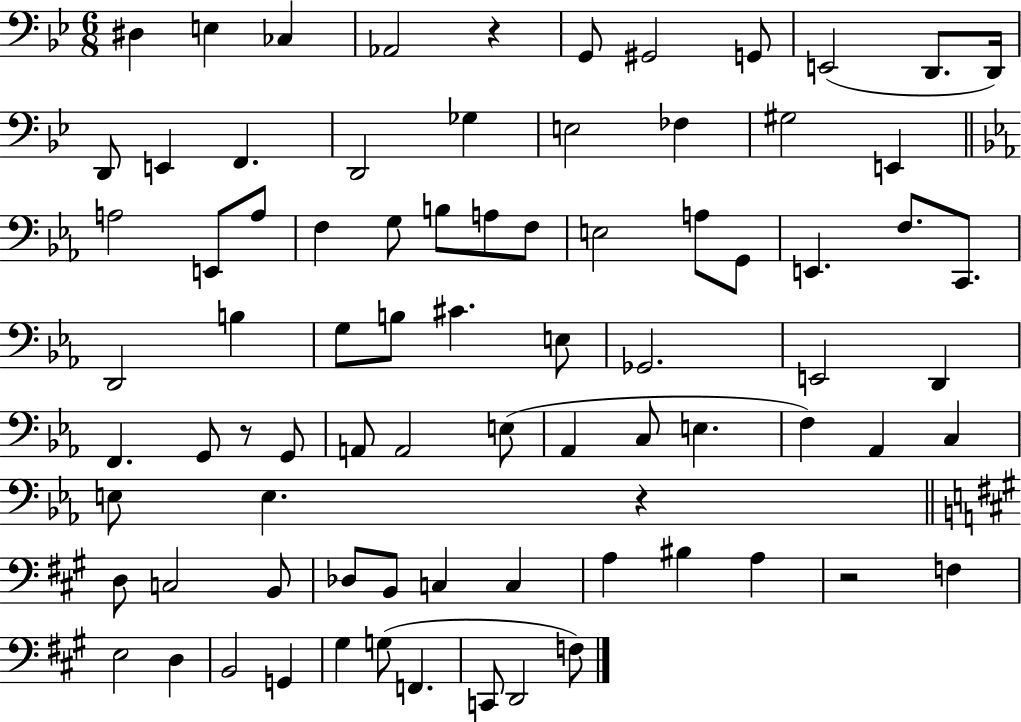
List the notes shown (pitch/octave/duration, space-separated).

D#3/q E3/q Cb3/q Ab2/h R/q G2/e G#2/h G2/e E2/h D2/e. D2/s D2/e E2/q F2/q. D2/h Gb3/q E3/h Fb3/q G#3/h E2/q A3/h E2/e A3/e F3/q G3/e B3/e A3/e F3/e E3/h A3/e G2/e E2/q. F3/e. C2/e. D2/h B3/q G3/e B3/e C#4/q. E3/e Gb2/h. E2/h D2/q F2/q. G2/e R/e G2/e A2/e A2/h E3/e Ab2/q C3/e E3/q. F3/q Ab2/q C3/q E3/e E3/q. R/q D3/e C3/h B2/e Db3/e B2/e C3/q C3/q A3/q B#3/q A3/q R/h F3/q E3/h D3/q B2/h G2/q G#3/q G3/e F2/q. C2/e D2/h F3/e